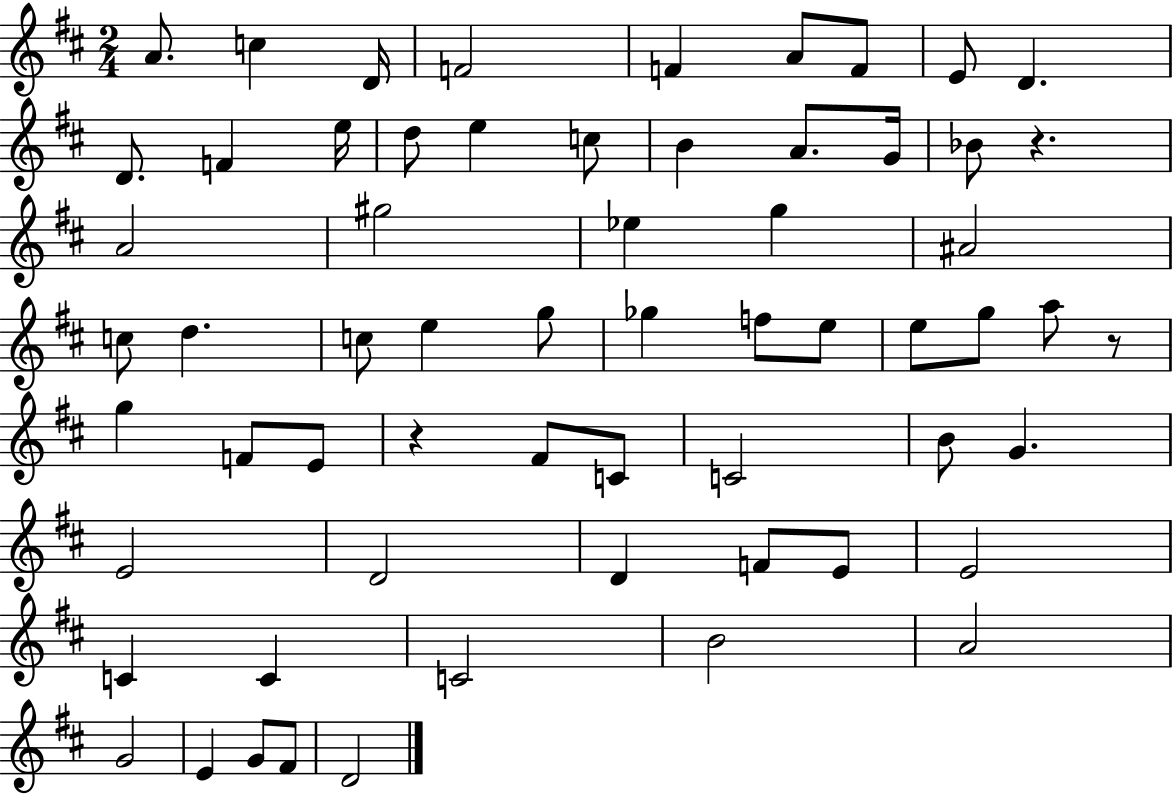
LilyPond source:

{
  \clef treble
  \numericTimeSignature
  \time 2/4
  \key d \major
  a'8. c''4 d'16 | f'2 | f'4 a'8 f'8 | e'8 d'4. | \break d'8. f'4 e''16 | d''8 e''4 c''8 | b'4 a'8. g'16 | bes'8 r4. | \break a'2 | gis''2 | ees''4 g''4 | ais'2 | \break c''8 d''4. | c''8 e''4 g''8 | ges''4 f''8 e''8 | e''8 g''8 a''8 r8 | \break g''4 f'8 e'8 | r4 fis'8 c'8 | c'2 | b'8 g'4. | \break e'2 | d'2 | d'4 f'8 e'8 | e'2 | \break c'4 c'4 | c'2 | b'2 | a'2 | \break g'2 | e'4 g'8 fis'8 | d'2 | \bar "|."
}